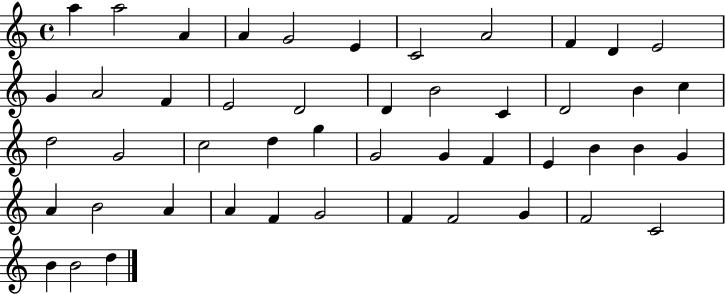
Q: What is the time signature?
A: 4/4